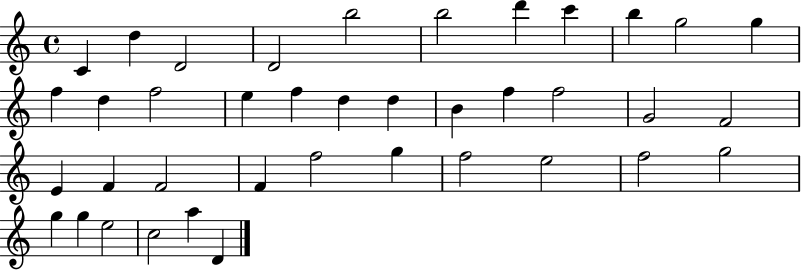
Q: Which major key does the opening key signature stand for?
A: C major